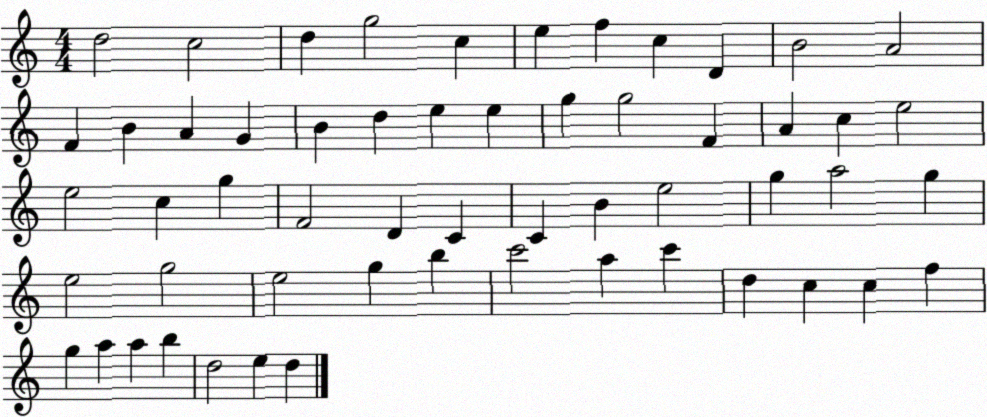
X:1
T:
M:4/4
L:1/8
K:C
d4 c4 | d2 g4 c2 | e2 f2 c2 D2 | B4 A4 |
F2 B2 A2 G2 | B2 d2 e2 e2 | g2 g4 F2 | A2 c2 e4 |
e4 c2 g2 | F4 D2 C2 | C2 B2 e4 | g2 a4 g2 |
e4 g4 | e4 g2 b2 | c'4 a2 c'2 | d2 c2 c2 f2 |
g2 a2 a2 b2 | d4 e2 d2 |]